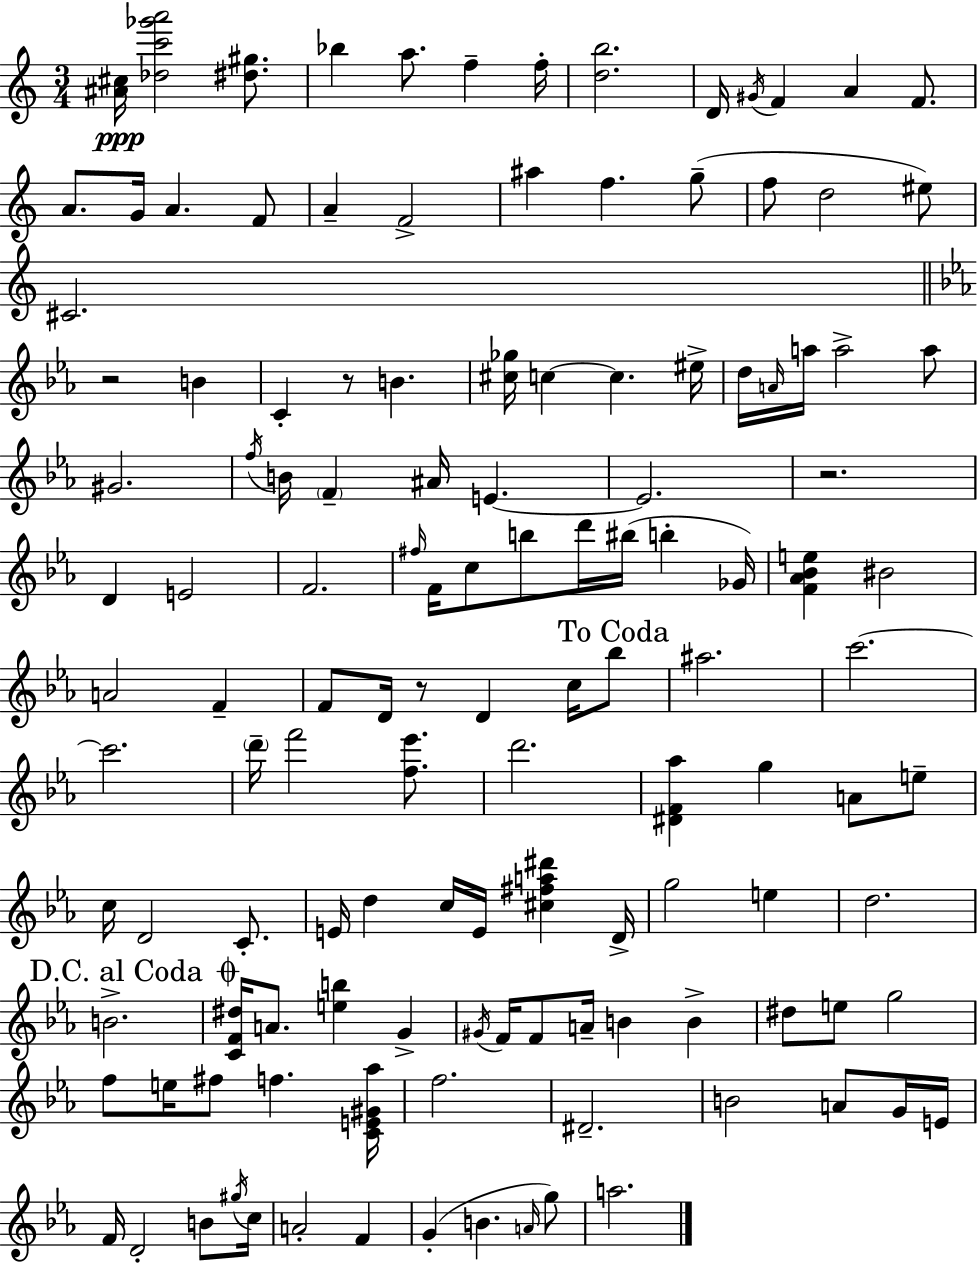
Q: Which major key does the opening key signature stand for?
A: C major